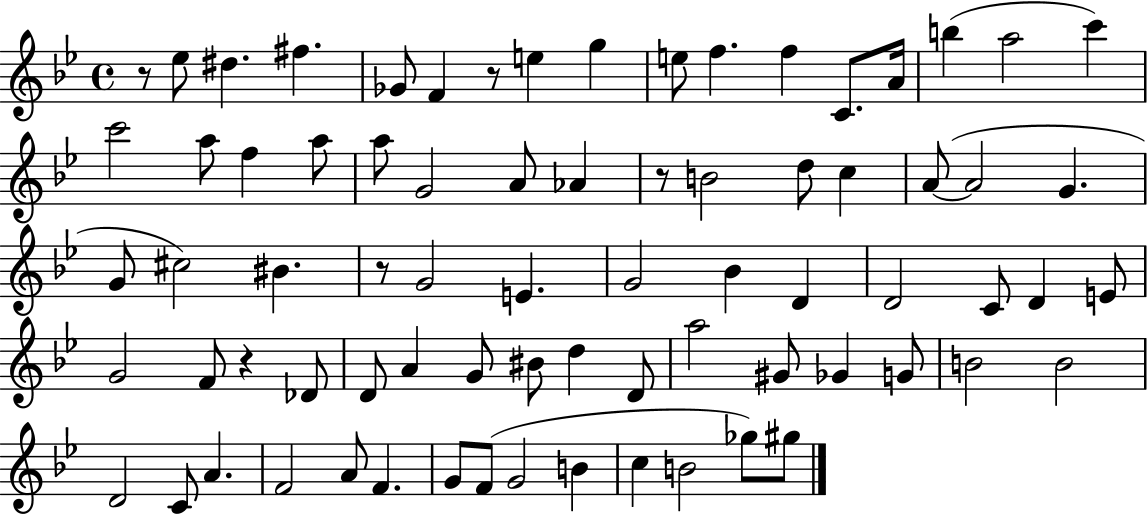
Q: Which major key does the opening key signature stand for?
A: Bb major